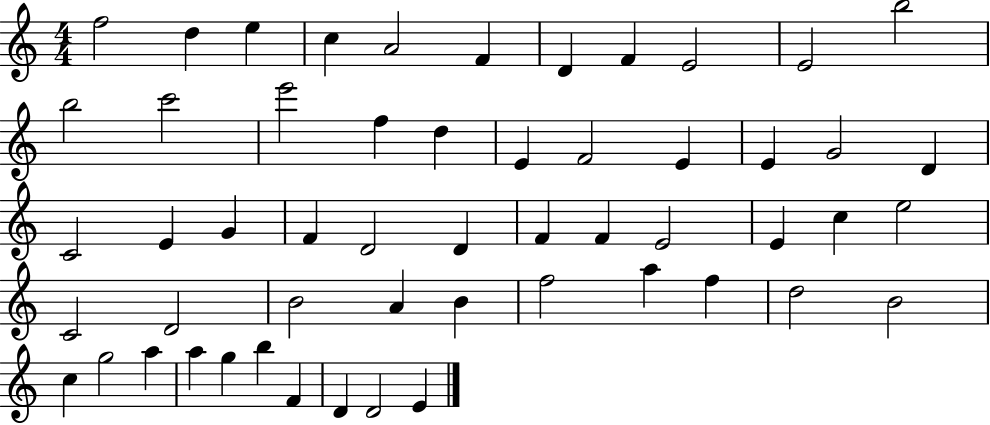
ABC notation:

X:1
T:
M:4/4
L:1/8
K:C
f4 d2 e2 | c2 A4 F2 | D2 F2 E4 | E4 b4 |
b4 c'4 | e'4 f2 d2 | E2 F4 E2 | E2 G4 D2 |
C4 E2 G2 | F2 D4 D2 | F2 F2 E4 | E2 c2 e4 |
C4 D4 | B4 A2 B2 | f4 a2 f2 | d4 B4 |
c2 g4 a2 | a2 g2 b2 F2 | D2 D4 E2 |]